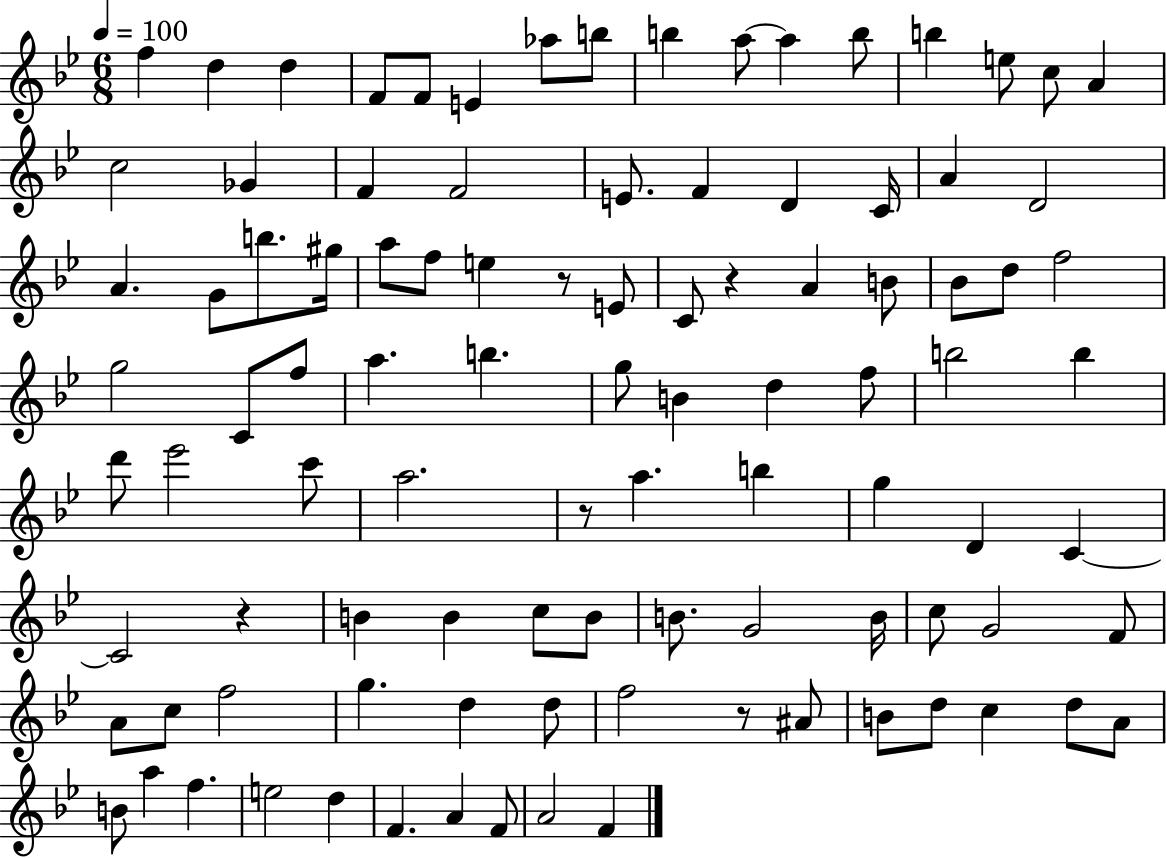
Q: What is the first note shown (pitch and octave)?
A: F5